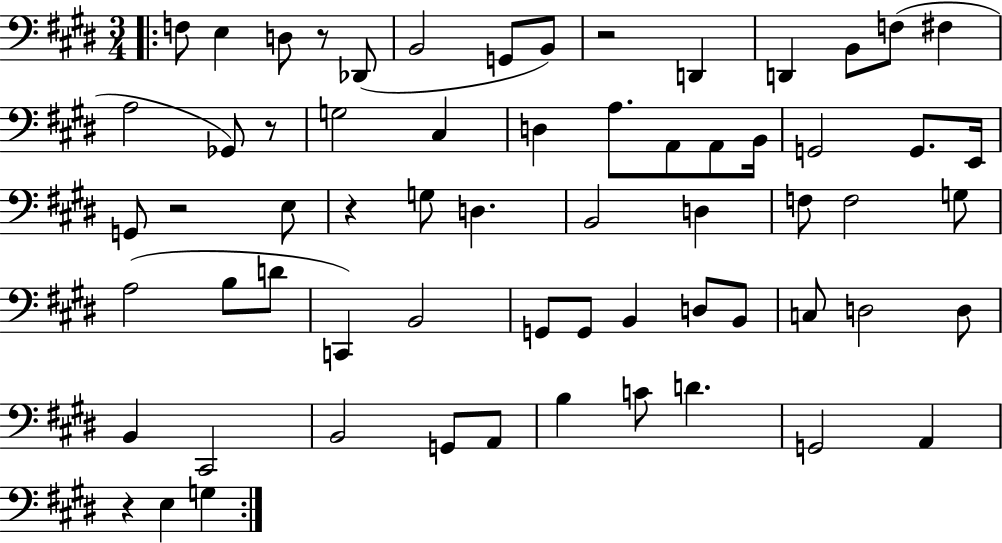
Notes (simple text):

F3/e E3/q D3/e R/e Db2/e B2/h G2/e B2/e R/h D2/q D2/q B2/e F3/e F#3/q A3/h Gb2/e R/e G3/h C#3/q D3/q A3/e. A2/e A2/e B2/s G2/h G2/e. E2/s G2/e R/h E3/e R/q G3/e D3/q. B2/h D3/q F3/e F3/h G3/e A3/h B3/e D4/e C2/q B2/h G2/e G2/e B2/q D3/e B2/e C3/e D3/h D3/e B2/q C#2/h B2/h G2/e A2/e B3/q C4/e D4/q. G2/h A2/q R/q E3/q G3/q